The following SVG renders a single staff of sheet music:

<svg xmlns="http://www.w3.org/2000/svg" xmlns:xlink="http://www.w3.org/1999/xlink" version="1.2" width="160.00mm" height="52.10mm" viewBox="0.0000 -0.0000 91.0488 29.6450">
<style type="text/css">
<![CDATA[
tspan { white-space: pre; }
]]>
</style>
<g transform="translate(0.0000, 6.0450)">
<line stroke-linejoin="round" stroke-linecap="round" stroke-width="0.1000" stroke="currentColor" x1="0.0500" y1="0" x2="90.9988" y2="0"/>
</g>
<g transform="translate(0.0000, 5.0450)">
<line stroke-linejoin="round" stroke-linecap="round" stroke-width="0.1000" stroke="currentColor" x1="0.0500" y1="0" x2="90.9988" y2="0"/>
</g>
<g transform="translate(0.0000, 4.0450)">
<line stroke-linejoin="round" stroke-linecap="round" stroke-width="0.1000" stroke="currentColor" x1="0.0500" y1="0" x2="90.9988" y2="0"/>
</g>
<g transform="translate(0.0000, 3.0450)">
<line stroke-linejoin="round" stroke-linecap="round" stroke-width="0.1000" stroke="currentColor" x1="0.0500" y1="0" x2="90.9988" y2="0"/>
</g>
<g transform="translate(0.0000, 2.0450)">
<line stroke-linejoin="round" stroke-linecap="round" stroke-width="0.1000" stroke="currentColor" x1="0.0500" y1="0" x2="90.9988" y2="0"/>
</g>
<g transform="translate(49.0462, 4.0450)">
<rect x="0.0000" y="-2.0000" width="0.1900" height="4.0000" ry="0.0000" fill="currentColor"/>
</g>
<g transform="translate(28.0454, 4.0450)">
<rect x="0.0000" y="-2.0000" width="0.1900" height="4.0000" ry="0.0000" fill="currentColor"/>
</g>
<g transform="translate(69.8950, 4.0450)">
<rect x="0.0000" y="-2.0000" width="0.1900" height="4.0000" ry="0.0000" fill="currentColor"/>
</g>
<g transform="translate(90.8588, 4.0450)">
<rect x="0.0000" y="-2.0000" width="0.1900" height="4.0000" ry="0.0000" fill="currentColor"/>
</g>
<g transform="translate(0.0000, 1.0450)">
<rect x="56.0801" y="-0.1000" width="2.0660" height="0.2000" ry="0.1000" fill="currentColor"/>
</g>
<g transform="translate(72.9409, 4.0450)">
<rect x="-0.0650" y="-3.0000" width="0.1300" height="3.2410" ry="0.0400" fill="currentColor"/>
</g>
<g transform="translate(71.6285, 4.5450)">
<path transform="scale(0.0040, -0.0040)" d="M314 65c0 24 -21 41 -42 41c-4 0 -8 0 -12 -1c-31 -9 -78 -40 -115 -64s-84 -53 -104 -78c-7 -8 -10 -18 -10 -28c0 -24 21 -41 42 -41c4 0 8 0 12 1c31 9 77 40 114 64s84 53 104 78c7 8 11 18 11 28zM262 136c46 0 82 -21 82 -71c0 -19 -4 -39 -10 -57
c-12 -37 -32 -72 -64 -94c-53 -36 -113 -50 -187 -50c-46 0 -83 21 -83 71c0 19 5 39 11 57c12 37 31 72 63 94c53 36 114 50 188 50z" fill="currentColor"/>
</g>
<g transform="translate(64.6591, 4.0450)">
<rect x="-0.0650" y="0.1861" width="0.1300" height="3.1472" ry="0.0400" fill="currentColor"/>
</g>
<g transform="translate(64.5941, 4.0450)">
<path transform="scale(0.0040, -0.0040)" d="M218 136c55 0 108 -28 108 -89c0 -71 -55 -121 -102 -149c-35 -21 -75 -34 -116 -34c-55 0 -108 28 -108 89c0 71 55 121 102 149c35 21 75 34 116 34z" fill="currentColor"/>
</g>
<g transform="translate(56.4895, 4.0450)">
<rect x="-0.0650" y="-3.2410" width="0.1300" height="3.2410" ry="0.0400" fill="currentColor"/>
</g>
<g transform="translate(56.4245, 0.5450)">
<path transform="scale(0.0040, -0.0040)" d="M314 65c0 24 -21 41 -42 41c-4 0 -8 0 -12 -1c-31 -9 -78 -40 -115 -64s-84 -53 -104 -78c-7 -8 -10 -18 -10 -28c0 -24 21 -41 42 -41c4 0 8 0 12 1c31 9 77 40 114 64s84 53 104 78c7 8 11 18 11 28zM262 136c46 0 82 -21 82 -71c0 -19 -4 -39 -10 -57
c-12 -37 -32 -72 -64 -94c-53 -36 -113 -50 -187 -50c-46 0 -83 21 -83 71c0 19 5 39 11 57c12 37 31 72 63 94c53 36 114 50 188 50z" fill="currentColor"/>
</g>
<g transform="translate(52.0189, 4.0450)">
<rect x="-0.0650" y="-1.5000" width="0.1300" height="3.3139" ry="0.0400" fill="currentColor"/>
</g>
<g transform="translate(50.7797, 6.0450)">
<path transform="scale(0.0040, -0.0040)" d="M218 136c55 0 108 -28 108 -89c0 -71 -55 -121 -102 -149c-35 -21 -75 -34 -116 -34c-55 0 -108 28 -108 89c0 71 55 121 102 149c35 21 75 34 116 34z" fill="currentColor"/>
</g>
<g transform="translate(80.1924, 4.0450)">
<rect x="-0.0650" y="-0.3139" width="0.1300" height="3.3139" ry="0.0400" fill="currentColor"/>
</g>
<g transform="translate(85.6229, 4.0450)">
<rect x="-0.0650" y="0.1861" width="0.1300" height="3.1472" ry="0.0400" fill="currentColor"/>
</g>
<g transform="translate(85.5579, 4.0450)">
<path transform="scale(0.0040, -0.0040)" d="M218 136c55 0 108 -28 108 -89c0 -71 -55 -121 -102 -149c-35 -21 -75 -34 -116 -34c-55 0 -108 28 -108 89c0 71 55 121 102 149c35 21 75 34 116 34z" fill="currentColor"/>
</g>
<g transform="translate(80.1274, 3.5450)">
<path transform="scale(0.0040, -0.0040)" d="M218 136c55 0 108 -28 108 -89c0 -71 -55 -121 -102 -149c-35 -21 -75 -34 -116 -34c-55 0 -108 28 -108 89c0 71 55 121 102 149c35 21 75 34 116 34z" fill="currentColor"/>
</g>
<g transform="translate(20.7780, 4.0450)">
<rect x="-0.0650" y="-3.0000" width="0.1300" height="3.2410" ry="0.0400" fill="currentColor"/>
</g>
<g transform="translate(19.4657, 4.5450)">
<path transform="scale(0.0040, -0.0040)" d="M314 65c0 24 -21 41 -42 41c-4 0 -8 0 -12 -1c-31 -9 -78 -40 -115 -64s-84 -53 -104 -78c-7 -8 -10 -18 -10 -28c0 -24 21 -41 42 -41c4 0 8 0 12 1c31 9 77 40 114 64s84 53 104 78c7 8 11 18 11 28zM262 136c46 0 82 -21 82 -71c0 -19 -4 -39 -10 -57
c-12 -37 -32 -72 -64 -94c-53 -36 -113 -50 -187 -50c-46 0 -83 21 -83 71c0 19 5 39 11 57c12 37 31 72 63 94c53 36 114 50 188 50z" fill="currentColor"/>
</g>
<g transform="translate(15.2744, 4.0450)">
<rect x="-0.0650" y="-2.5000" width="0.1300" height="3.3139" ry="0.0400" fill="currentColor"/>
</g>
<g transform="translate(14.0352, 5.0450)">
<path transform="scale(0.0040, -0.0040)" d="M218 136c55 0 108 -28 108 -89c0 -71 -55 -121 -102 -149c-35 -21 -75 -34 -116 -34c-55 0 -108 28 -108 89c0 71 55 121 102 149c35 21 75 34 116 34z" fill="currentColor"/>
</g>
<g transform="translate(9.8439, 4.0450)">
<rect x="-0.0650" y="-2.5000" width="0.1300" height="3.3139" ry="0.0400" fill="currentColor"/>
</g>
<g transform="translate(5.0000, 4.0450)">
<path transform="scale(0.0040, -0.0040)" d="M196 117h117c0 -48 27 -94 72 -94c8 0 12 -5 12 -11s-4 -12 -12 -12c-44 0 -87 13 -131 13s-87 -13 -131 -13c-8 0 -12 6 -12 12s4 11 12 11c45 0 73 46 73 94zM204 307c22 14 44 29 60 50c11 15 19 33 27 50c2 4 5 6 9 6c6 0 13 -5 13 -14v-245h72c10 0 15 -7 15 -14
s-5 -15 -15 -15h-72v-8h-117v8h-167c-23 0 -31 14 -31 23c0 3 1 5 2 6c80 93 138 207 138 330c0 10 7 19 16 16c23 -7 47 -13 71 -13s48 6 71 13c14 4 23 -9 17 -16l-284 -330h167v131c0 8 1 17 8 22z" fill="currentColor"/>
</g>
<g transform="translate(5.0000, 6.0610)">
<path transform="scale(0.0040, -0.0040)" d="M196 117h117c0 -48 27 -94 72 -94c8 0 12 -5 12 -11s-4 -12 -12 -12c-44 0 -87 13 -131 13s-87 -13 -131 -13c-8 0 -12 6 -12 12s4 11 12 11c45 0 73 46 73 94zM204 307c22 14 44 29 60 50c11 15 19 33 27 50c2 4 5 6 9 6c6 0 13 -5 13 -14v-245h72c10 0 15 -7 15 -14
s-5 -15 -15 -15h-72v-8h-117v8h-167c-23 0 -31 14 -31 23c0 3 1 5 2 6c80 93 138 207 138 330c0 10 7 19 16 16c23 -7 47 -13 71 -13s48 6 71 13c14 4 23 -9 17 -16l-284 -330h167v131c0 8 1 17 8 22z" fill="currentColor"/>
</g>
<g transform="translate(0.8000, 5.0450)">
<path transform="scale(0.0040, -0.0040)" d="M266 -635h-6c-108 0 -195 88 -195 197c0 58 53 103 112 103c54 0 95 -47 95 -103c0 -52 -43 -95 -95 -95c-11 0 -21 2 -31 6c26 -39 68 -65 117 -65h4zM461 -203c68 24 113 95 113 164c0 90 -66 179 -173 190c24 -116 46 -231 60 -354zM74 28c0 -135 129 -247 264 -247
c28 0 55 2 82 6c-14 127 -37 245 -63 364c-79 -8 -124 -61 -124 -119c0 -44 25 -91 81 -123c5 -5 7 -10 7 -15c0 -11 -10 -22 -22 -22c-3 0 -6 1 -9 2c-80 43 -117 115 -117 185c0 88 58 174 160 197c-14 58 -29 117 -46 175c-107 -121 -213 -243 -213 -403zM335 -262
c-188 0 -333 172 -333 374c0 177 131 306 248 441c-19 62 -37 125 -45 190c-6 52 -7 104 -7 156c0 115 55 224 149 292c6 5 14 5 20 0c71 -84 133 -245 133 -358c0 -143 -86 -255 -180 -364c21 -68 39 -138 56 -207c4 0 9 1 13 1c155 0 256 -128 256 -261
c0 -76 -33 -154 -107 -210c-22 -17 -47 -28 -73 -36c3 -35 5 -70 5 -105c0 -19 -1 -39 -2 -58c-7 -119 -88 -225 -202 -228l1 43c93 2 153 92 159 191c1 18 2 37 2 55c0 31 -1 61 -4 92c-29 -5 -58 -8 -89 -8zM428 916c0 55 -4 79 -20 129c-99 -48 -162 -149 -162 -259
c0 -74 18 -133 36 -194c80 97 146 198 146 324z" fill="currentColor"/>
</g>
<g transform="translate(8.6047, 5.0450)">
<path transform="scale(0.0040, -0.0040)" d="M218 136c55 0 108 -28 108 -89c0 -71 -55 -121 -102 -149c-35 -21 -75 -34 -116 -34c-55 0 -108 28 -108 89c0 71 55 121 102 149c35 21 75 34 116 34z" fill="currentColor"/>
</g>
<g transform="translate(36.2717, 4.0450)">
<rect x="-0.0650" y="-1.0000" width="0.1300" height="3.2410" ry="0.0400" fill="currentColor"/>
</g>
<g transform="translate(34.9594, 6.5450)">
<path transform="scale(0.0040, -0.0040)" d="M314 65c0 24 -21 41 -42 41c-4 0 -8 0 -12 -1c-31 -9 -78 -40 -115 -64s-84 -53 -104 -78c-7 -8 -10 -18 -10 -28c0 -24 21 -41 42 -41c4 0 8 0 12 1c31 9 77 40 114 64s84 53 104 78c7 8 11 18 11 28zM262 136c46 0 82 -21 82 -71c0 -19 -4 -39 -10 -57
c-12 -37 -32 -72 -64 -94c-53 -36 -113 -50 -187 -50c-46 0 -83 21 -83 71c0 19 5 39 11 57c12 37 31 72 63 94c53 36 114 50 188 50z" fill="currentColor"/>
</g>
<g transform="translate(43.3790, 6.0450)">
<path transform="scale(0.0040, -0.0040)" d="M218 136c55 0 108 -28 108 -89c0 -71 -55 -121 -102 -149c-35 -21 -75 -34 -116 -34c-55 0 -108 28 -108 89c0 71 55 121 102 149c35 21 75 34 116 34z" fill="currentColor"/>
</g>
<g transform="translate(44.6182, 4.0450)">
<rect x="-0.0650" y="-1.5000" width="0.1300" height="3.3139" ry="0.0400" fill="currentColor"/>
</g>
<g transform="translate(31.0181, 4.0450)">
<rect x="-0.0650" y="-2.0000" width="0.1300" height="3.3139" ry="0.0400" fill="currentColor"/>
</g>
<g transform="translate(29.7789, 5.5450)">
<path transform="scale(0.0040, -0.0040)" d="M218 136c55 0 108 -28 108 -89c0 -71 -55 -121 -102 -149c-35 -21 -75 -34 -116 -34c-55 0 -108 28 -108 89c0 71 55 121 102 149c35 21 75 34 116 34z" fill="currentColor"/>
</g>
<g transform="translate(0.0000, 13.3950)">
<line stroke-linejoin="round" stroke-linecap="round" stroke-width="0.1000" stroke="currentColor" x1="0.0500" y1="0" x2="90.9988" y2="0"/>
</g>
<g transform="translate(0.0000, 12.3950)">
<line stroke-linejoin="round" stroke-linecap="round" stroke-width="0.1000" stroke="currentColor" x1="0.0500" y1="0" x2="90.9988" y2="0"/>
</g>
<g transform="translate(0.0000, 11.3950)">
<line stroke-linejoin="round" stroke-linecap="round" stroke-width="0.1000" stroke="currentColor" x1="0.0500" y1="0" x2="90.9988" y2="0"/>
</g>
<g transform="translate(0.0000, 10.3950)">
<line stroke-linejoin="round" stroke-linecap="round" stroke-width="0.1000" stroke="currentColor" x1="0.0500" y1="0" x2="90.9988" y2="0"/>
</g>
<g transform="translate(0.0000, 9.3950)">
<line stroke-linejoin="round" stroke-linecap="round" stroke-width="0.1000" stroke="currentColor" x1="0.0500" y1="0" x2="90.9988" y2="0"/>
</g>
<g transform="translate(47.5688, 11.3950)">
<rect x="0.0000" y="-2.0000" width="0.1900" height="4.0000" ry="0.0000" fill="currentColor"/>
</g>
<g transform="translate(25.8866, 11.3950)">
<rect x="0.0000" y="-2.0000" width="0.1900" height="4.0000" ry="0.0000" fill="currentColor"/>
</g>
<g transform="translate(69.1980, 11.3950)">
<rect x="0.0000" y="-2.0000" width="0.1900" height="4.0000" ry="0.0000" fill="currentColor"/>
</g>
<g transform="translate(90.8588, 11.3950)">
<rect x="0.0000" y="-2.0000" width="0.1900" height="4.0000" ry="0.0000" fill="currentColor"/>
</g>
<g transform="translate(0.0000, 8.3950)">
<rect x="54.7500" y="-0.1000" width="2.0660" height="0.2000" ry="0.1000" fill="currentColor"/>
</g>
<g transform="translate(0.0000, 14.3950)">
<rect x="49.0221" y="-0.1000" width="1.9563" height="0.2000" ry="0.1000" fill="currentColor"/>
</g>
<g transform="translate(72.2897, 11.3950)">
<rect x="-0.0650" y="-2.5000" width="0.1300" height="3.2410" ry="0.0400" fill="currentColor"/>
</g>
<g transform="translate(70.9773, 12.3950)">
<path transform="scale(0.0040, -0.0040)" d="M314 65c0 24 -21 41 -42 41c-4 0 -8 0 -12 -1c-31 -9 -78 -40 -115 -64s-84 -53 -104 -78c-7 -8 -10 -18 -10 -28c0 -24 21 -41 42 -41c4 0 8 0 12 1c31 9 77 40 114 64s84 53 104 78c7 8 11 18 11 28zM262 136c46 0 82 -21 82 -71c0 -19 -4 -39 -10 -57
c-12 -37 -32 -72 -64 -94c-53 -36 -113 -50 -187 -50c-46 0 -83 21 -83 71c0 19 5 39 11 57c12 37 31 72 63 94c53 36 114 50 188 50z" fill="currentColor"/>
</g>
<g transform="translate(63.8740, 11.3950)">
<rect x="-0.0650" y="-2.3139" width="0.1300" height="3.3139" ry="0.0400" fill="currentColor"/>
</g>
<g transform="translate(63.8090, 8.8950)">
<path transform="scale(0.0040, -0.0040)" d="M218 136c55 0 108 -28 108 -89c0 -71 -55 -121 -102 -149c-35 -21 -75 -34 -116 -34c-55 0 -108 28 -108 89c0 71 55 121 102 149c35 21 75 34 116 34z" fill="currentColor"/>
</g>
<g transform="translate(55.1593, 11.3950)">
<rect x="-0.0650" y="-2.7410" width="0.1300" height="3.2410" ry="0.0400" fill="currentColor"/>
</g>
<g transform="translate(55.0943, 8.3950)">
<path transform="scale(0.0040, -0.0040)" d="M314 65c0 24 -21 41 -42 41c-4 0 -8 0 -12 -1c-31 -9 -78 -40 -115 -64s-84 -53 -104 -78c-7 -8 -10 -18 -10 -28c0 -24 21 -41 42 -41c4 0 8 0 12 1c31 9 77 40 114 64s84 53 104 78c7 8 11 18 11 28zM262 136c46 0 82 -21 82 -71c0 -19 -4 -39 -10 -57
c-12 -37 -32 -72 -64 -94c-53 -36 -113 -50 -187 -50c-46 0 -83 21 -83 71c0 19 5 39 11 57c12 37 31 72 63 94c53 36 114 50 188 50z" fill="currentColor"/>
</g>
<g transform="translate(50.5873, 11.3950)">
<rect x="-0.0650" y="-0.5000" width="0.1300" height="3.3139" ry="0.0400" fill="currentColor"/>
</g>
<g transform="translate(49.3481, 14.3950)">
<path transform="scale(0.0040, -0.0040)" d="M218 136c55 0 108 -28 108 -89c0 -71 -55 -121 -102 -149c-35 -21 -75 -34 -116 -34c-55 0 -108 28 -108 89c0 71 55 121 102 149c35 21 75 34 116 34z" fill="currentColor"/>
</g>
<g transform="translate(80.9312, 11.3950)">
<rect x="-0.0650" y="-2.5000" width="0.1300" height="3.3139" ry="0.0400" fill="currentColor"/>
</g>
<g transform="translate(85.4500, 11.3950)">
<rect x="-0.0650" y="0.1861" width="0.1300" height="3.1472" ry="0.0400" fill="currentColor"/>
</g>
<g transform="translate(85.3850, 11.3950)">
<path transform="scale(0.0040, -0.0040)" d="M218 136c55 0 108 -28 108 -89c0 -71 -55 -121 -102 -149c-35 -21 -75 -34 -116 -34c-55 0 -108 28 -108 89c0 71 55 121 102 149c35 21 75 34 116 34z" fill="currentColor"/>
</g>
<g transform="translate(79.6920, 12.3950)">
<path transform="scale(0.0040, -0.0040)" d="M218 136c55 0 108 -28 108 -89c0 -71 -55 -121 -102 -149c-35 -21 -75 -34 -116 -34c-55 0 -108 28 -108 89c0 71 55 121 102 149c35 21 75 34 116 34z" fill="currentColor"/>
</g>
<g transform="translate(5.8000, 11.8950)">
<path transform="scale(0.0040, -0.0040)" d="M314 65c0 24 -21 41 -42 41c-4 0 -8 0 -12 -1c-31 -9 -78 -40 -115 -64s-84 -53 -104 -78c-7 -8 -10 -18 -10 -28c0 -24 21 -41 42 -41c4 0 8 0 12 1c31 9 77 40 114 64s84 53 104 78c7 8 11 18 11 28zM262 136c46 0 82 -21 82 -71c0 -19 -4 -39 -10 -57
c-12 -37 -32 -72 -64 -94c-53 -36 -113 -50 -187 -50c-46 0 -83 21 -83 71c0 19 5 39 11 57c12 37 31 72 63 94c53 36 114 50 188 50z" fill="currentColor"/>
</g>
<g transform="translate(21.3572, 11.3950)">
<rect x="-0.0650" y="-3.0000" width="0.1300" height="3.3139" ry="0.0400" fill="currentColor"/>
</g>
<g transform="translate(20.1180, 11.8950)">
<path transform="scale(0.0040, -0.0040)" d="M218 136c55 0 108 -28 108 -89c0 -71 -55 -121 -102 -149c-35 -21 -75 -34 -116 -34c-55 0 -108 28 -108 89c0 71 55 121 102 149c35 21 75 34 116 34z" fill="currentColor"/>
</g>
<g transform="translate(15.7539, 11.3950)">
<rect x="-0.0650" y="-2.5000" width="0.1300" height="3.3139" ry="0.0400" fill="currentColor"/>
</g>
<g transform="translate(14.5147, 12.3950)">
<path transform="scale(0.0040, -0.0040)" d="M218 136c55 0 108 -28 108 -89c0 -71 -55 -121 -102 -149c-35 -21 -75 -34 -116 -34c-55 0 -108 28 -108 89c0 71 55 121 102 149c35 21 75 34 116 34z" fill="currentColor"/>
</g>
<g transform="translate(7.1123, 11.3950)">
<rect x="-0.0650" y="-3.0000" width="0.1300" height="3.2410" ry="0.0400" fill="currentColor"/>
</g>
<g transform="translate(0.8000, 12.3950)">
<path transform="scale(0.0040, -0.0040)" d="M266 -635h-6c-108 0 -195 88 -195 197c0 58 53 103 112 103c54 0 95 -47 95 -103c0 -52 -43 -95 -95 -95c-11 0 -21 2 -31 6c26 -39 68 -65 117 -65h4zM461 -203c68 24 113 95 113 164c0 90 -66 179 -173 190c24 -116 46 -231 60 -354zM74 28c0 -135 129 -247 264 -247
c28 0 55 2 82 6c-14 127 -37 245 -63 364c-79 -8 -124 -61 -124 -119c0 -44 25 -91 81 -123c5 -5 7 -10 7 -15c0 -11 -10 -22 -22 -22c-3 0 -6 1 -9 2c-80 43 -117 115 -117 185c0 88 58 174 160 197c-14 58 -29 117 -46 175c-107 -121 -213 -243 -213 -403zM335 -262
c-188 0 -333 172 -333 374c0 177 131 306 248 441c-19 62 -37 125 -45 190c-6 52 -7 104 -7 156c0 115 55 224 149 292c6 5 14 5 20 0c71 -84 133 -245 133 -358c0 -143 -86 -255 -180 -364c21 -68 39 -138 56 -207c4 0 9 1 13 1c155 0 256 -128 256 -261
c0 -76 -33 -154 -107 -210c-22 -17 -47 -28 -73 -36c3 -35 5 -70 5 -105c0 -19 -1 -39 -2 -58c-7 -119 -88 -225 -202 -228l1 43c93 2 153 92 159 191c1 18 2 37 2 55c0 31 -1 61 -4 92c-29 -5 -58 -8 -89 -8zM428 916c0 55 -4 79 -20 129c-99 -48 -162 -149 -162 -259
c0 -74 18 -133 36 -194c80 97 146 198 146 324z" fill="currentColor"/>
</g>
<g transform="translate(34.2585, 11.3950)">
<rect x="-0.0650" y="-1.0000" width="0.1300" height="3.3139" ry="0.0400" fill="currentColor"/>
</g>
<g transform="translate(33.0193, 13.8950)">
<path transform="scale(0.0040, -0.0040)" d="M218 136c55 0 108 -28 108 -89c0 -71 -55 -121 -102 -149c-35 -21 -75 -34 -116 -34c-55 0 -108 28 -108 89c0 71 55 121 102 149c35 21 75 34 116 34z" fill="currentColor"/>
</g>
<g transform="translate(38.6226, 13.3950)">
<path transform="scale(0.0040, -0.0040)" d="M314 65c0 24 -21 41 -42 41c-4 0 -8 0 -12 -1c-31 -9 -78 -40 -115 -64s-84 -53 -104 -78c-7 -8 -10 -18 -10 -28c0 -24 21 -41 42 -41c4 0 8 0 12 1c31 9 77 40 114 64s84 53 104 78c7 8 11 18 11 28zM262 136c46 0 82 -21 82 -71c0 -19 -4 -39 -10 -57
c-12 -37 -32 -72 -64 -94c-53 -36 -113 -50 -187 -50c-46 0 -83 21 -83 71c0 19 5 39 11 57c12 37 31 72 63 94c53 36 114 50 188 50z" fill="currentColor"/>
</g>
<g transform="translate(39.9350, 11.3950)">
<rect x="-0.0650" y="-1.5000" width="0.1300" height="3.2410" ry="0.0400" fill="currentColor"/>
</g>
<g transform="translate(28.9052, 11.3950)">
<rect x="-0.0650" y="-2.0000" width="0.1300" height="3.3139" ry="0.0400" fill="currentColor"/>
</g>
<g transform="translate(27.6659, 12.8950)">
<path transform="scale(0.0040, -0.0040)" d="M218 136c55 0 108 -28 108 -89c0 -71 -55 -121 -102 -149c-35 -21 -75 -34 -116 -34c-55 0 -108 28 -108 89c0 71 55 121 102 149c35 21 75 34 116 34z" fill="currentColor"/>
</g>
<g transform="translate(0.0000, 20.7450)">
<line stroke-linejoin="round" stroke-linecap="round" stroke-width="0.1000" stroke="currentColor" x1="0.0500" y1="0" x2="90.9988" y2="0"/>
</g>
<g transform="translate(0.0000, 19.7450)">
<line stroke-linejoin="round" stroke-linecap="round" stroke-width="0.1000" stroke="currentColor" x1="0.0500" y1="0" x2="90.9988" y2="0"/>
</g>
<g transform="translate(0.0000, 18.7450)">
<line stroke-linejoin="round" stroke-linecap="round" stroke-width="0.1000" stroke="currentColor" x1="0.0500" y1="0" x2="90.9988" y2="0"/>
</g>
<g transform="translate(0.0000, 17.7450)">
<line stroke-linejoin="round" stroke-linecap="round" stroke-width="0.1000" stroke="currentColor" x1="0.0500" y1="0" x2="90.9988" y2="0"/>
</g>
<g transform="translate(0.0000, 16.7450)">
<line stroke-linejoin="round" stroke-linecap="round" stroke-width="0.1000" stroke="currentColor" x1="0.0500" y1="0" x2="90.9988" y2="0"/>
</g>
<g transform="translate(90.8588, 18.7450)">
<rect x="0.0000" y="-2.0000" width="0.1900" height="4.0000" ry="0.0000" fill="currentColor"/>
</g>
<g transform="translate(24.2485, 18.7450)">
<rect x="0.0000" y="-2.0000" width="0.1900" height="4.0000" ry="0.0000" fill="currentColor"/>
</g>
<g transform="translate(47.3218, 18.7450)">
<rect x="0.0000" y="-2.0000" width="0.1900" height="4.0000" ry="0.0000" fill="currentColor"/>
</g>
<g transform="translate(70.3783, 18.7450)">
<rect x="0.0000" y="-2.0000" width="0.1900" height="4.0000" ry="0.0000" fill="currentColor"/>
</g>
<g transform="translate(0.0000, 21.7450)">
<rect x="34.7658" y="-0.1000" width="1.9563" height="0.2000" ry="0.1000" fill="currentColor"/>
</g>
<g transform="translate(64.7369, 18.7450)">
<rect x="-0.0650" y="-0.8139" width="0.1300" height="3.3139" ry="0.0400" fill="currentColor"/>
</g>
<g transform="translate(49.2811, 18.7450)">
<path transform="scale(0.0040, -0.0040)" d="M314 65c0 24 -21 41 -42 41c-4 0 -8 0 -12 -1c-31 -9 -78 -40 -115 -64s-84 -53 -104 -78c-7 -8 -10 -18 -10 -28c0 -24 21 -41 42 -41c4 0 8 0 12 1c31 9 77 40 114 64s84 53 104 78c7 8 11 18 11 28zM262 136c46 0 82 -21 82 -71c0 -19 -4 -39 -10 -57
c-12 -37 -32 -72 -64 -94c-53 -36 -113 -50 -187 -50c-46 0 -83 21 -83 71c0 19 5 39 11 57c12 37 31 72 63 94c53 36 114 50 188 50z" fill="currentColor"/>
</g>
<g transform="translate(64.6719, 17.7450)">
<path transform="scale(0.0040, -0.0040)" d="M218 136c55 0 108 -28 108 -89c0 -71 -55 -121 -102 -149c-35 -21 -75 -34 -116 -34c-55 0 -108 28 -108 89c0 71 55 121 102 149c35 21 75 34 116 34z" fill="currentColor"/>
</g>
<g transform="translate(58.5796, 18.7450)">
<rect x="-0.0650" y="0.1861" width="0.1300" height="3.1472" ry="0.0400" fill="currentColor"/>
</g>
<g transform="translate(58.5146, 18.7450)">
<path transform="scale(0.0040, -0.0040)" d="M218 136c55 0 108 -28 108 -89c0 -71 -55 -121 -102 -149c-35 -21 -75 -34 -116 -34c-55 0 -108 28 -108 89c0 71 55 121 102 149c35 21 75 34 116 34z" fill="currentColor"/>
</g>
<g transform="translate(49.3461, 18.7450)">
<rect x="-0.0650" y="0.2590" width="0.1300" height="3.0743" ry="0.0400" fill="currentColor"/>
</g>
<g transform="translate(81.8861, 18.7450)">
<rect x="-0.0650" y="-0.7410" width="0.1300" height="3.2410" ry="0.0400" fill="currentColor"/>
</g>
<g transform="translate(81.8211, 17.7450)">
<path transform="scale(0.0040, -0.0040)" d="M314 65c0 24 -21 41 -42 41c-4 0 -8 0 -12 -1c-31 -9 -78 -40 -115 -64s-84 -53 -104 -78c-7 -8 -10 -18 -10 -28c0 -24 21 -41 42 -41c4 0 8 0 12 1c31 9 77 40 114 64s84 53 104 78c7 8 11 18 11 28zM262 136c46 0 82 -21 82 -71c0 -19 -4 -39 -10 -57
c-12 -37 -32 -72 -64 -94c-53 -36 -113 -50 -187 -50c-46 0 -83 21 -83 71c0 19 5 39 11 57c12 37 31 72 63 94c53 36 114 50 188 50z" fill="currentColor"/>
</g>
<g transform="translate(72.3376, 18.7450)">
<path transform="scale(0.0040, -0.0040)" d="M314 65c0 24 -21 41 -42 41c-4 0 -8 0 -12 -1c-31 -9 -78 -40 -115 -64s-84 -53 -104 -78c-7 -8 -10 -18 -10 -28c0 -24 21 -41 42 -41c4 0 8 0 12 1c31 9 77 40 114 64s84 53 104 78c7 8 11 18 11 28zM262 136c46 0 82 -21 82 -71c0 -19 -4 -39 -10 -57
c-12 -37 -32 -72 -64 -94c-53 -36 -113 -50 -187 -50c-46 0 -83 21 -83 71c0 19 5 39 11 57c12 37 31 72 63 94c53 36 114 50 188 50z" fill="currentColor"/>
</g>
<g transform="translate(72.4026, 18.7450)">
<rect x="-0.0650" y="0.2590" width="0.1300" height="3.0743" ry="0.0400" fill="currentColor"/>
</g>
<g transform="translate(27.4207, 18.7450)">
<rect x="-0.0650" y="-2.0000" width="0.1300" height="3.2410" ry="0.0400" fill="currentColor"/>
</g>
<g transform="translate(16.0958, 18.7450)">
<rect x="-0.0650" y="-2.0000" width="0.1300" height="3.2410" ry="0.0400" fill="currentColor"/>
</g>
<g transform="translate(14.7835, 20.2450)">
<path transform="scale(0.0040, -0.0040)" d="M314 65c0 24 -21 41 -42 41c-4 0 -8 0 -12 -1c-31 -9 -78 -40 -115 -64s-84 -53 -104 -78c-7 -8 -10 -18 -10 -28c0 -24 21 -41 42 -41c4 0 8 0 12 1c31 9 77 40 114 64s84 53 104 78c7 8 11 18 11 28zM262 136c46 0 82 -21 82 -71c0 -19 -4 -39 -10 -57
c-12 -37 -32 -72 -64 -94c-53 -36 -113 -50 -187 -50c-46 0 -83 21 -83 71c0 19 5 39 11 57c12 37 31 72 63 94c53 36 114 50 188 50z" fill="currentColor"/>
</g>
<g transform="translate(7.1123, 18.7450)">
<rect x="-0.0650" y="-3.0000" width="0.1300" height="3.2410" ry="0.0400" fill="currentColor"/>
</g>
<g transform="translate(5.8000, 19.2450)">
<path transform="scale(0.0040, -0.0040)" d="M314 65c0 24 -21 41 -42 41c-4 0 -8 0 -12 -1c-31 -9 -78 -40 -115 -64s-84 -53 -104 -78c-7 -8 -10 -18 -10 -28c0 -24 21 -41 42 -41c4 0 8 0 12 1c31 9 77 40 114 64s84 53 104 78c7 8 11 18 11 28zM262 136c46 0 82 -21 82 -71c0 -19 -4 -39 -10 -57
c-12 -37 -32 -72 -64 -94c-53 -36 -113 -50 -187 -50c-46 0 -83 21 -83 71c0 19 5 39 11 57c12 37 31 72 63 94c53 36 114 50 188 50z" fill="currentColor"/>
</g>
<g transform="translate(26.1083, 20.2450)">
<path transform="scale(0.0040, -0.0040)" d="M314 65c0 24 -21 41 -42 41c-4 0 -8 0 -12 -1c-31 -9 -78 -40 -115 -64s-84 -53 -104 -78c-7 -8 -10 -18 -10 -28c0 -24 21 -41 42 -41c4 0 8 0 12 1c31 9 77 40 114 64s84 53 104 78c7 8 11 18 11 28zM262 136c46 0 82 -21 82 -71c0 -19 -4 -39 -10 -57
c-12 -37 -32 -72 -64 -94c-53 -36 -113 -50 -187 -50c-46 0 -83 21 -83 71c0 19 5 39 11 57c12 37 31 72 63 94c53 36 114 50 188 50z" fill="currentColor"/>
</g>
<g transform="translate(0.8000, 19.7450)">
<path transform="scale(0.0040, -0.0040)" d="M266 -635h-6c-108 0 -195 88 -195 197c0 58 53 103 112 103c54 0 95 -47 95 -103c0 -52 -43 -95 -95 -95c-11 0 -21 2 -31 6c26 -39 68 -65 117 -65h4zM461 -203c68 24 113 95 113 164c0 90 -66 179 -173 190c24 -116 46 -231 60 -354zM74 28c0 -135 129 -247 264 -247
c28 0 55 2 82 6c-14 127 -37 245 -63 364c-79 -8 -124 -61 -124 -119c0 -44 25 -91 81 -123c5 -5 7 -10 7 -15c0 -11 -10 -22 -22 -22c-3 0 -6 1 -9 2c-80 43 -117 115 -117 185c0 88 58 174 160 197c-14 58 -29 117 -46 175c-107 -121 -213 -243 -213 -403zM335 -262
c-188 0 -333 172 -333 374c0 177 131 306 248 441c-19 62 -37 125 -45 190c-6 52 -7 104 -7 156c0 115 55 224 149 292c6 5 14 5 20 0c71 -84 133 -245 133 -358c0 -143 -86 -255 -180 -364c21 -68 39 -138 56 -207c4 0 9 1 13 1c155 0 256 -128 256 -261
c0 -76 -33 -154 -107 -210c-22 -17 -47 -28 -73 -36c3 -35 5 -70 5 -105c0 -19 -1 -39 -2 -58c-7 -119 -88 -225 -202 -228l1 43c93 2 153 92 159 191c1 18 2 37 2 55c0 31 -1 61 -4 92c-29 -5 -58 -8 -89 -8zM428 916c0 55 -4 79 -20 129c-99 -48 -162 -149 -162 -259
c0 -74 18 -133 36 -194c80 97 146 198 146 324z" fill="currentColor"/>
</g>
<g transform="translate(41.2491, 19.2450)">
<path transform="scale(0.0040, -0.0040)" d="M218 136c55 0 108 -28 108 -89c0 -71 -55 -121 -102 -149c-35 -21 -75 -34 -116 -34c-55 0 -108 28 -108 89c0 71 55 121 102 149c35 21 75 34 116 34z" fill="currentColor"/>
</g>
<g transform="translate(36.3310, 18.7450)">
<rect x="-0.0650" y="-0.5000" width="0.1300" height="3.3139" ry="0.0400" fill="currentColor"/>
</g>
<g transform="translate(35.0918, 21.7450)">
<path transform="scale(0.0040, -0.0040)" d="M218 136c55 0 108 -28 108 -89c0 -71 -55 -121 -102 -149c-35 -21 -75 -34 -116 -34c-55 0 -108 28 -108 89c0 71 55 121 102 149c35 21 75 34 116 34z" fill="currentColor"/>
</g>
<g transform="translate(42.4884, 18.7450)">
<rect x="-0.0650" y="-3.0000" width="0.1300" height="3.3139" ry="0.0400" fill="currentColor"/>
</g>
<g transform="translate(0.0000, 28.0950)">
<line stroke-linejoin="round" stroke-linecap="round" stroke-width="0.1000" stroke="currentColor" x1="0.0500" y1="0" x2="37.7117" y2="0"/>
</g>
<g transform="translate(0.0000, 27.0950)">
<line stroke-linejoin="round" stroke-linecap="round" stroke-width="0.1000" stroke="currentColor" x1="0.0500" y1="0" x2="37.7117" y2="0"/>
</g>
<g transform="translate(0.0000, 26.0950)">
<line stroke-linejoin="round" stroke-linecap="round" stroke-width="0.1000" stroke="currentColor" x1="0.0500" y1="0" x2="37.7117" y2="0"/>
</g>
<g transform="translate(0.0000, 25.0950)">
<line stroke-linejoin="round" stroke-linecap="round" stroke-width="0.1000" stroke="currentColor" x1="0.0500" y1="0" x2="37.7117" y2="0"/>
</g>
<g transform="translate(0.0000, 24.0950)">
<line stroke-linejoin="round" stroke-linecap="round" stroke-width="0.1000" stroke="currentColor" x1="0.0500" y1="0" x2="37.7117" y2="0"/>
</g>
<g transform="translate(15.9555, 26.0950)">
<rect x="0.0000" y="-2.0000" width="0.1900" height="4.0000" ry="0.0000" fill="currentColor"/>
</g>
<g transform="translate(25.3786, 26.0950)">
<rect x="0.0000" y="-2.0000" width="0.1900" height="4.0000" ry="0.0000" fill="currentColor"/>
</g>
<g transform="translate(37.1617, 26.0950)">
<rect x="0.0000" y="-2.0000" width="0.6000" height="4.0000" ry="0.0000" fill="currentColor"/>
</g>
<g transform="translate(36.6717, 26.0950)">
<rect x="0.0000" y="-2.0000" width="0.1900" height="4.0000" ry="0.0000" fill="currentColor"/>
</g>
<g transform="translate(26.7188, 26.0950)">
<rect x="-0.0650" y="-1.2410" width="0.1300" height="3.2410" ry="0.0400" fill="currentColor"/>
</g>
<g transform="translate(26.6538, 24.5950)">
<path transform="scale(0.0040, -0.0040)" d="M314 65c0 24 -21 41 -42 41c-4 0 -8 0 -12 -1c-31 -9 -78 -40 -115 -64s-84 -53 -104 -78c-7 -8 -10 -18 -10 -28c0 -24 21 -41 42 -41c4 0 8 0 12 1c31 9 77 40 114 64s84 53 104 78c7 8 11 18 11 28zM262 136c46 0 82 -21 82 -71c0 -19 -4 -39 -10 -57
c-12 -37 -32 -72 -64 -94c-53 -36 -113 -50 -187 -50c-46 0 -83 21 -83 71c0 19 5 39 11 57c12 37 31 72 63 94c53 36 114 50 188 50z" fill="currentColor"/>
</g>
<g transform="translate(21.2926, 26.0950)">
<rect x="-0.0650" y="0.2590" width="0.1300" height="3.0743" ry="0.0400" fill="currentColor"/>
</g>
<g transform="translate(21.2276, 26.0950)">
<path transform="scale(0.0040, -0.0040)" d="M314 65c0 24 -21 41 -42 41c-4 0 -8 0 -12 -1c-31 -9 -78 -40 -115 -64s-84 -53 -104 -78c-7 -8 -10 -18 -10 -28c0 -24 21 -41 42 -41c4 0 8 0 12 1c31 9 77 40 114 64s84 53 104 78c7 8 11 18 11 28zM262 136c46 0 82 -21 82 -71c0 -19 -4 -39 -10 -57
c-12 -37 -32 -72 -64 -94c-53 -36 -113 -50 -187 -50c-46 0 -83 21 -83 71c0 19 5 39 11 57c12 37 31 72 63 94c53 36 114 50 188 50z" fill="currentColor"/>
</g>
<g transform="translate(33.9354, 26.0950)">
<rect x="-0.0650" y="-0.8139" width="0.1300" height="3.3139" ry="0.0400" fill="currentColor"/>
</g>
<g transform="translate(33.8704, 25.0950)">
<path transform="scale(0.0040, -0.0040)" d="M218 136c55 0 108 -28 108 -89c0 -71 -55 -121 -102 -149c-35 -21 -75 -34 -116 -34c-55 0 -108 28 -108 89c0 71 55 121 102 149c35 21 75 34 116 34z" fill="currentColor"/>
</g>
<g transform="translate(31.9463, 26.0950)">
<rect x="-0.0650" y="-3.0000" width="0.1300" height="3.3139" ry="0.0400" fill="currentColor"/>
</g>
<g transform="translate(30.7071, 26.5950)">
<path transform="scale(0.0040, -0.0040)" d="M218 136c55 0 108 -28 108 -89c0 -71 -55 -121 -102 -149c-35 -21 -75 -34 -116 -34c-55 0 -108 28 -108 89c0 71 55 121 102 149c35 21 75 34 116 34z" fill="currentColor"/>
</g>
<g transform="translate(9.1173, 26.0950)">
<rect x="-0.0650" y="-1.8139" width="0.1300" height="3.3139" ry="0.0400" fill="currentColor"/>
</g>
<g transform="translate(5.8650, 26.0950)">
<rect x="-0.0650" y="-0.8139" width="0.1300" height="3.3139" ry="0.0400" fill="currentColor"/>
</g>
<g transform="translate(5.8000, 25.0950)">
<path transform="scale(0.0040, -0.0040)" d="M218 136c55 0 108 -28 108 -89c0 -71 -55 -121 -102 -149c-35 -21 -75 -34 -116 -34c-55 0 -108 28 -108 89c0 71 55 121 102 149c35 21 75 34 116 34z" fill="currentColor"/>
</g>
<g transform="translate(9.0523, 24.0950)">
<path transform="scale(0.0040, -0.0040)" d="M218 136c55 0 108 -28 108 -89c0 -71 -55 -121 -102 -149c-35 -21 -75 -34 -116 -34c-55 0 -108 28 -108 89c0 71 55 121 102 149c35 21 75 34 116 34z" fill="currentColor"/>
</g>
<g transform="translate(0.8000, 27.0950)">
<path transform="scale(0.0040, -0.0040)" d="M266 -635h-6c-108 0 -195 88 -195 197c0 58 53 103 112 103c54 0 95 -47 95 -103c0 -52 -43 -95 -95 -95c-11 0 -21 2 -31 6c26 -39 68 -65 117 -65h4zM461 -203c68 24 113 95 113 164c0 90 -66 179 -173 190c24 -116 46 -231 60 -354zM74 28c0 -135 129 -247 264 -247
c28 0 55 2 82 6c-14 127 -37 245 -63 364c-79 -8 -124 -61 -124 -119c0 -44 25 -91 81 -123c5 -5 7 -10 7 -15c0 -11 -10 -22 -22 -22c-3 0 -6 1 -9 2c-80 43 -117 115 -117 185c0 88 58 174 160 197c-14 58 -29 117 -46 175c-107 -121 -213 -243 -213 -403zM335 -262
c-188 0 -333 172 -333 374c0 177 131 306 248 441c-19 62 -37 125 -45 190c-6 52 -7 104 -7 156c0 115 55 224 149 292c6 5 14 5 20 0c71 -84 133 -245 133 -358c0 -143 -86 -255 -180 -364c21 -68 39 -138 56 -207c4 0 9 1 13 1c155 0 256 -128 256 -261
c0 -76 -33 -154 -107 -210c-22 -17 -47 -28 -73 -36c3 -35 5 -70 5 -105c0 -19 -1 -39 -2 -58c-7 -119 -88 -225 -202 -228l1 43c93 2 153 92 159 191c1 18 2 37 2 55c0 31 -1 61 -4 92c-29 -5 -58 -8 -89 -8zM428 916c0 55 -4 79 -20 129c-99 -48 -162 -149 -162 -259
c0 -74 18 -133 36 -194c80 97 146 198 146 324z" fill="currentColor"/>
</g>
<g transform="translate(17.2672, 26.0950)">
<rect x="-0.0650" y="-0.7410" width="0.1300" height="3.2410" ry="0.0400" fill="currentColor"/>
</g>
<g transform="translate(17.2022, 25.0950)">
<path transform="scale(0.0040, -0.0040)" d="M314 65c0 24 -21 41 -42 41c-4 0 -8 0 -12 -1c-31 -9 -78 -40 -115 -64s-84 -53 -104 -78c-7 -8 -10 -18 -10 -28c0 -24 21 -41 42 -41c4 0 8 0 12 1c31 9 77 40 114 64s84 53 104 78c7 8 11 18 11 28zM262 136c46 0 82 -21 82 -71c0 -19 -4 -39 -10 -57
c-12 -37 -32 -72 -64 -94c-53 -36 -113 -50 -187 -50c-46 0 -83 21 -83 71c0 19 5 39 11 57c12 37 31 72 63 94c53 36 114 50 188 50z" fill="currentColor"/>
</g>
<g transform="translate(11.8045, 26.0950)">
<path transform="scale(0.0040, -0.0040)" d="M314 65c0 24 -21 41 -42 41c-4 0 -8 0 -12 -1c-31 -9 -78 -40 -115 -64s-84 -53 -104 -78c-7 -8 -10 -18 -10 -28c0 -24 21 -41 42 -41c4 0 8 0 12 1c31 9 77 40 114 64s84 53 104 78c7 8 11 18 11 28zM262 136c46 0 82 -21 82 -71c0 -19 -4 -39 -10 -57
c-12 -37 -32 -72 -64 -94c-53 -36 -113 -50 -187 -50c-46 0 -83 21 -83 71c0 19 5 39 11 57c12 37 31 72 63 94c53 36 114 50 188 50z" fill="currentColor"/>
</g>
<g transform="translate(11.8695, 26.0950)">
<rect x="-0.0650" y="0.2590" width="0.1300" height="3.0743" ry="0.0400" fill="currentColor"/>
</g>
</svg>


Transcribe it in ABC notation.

X:1
T:
M:4/4
L:1/8
K:C
G2 G2 A4 | F2 D4 E2 | E2 b4 B2 | A4 c2 B2 |
A4 G2 A2 | F2 D2 E4 | C2 a4 g2 | G4 G2 B2 |
A4 F4 | F4 C2 A2 | B4 B2 d2 | B4 d4 |
d2 f2 B4 | d4 B4 | e4 A2 d2 |]